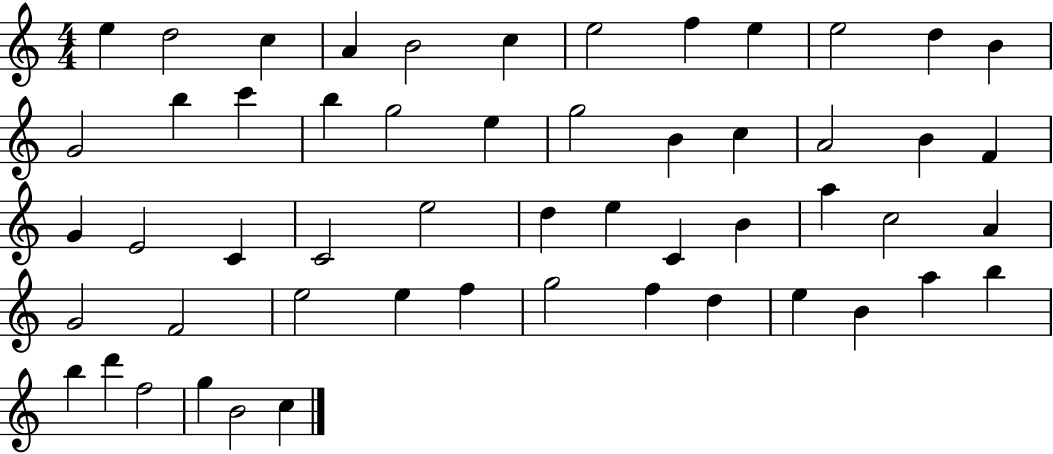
{
  \clef treble
  \numericTimeSignature
  \time 4/4
  \key c \major
  e''4 d''2 c''4 | a'4 b'2 c''4 | e''2 f''4 e''4 | e''2 d''4 b'4 | \break g'2 b''4 c'''4 | b''4 g''2 e''4 | g''2 b'4 c''4 | a'2 b'4 f'4 | \break g'4 e'2 c'4 | c'2 e''2 | d''4 e''4 c'4 b'4 | a''4 c''2 a'4 | \break g'2 f'2 | e''2 e''4 f''4 | g''2 f''4 d''4 | e''4 b'4 a''4 b''4 | \break b''4 d'''4 f''2 | g''4 b'2 c''4 | \bar "|."
}